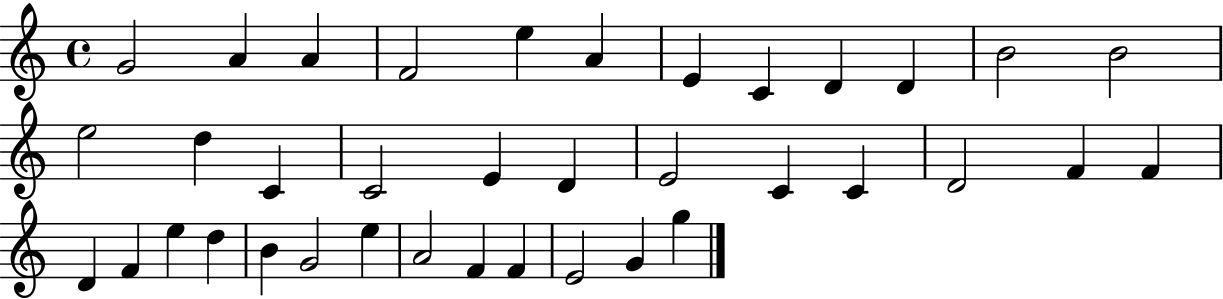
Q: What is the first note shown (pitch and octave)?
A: G4